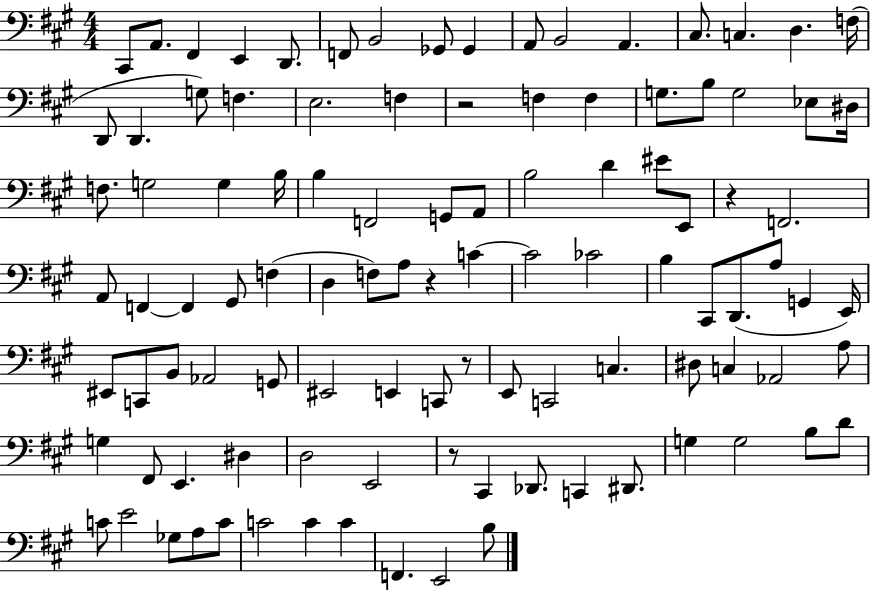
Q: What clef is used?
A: bass